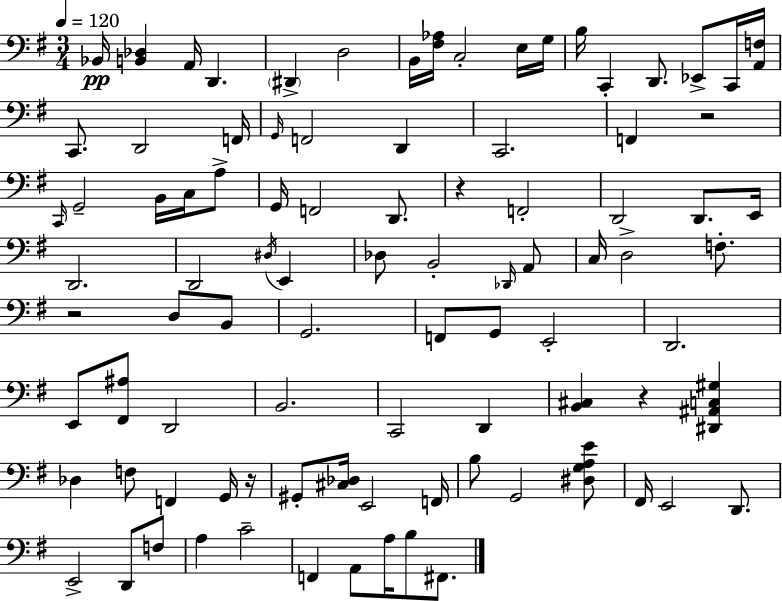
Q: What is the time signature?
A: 3/4